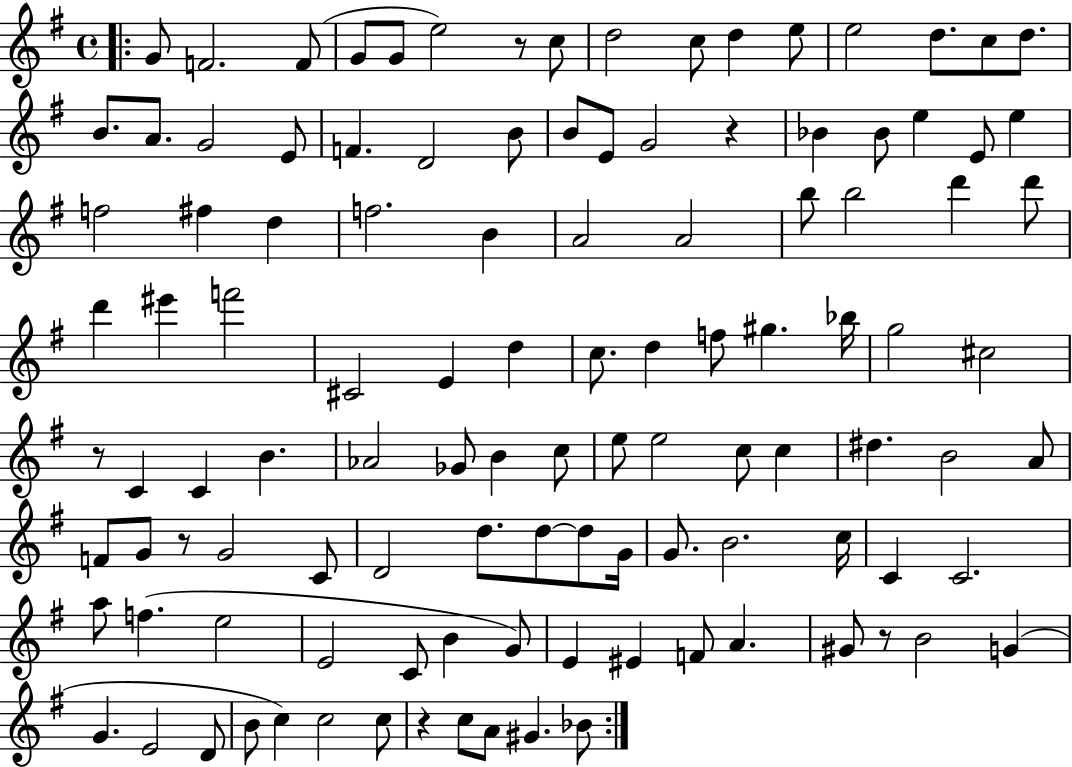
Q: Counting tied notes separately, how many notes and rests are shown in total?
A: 113